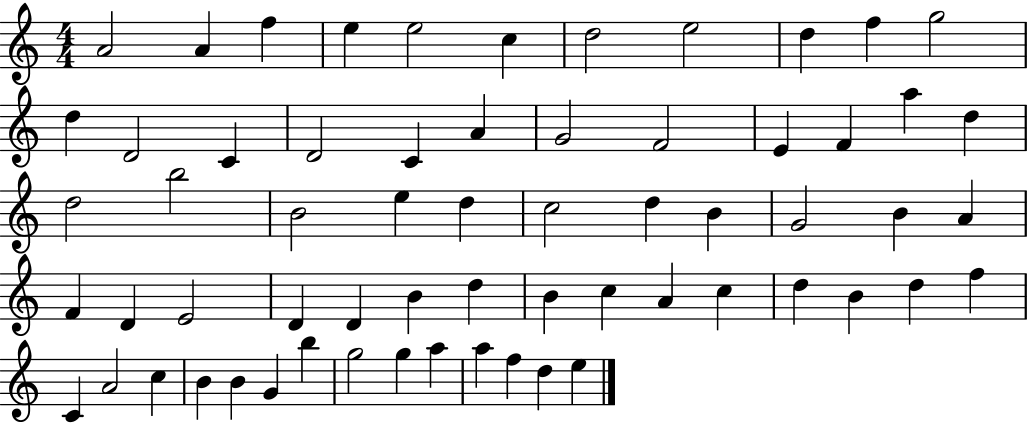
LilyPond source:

{
  \clef treble
  \numericTimeSignature
  \time 4/4
  \key c \major
  a'2 a'4 f''4 | e''4 e''2 c''4 | d''2 e''2 | d''4 f''4 g''2 | \break d''4 d'2 c'4 | d'2 c'4 a'4 | g'2 f'2 | e'4 f'4 a''4 d''4 | \break d''2 b''2 | b'2 e''4 d''4 | c''2 d''4 b'4 | g'2 b'4 a'4 | \break f'4 d'4 e'2 | d'4 d'4 b'4 d''4 | b'4 c''4 a'4 c''4 | d''4 b'4 d''4 f''4 | \break c'4 a'2 c''4 | b'4 b'4 g'4 b''4 | g''2 g''4 a''4 | a''4 f''4 d''4 e''4 | \break \bar "|."
}